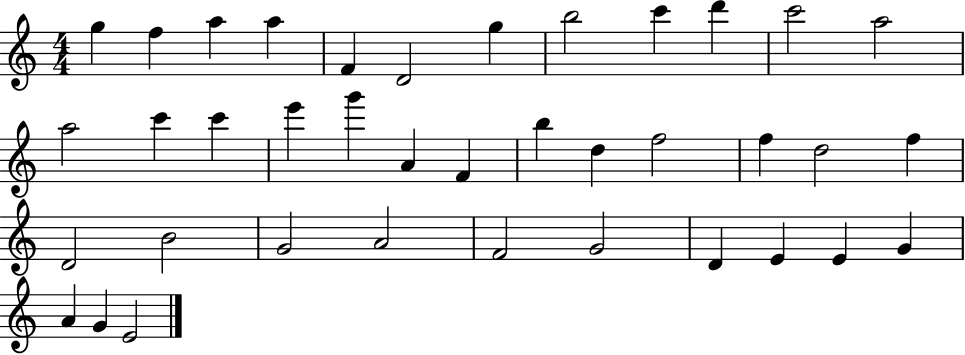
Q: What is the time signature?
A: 4/4